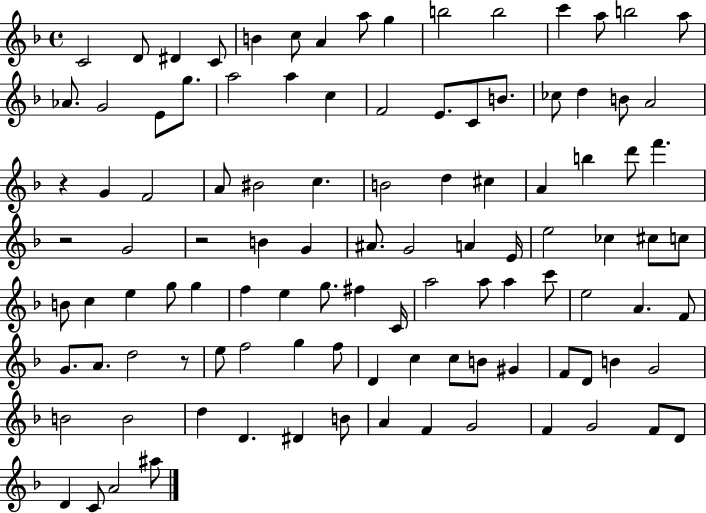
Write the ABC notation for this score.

X:1
T:
M:C
L:1/8
K:F
C4 D ^D2 C | =B2 c A2 a g2 | =b4 =b4 | c'2 a =b4 a |
_A3/2 G4 E g3/2 | a4 a2 c2 | F4 E3/2 C =B3/2 | _c d2 =B A4 |
z2 G2 F4 | A ^B4 c3 | =B4 d2 ^c2 | A2 =b2 d' f'3 |
z4 G4 | z4 =B2 G2 | ^A3/2 G4 =A2 E/2 | e4 _c2 ^c =c |
=B c2 e2 g g2 | f2 e2 g3/2 ^f2 C/2 | a4 a a2 c' | e4 A3 F |
G3/2 A3/2 d4 z | e f4 g2 f | D2 c2 c =B ^G2 | F D =B2 G4 |
=B4 =B4 | d2 D3 ^D2 =B | A2 F2 G4 | F2 G4 F D |
D2 C A4 ^a |]